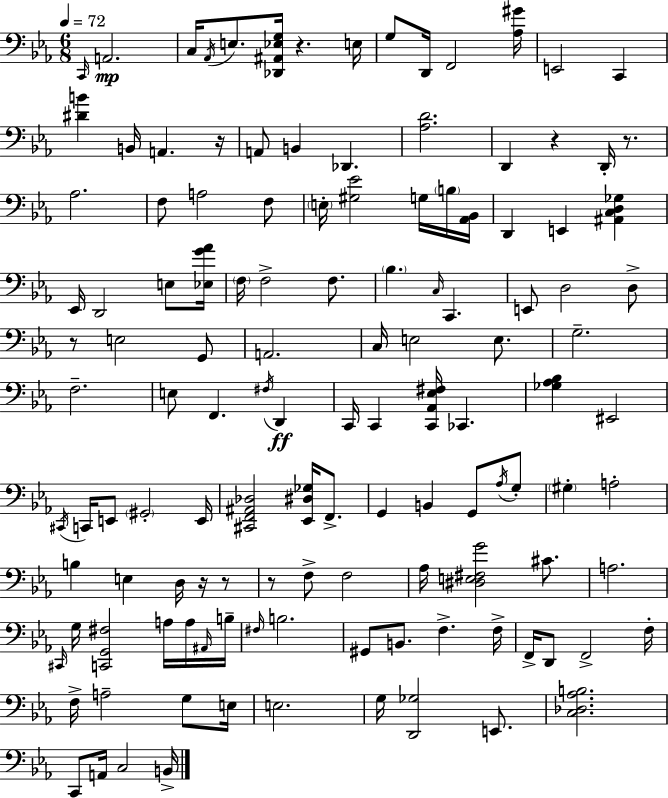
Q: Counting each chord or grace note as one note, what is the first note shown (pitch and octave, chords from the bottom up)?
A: C2